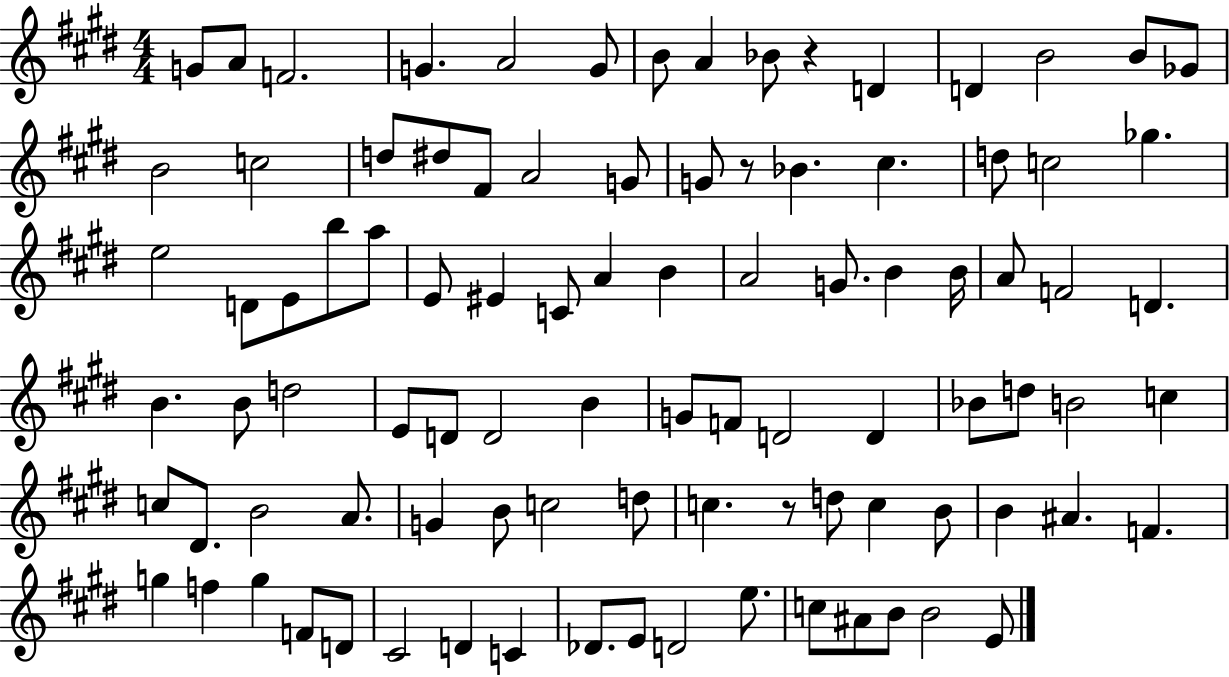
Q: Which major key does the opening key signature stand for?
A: E major